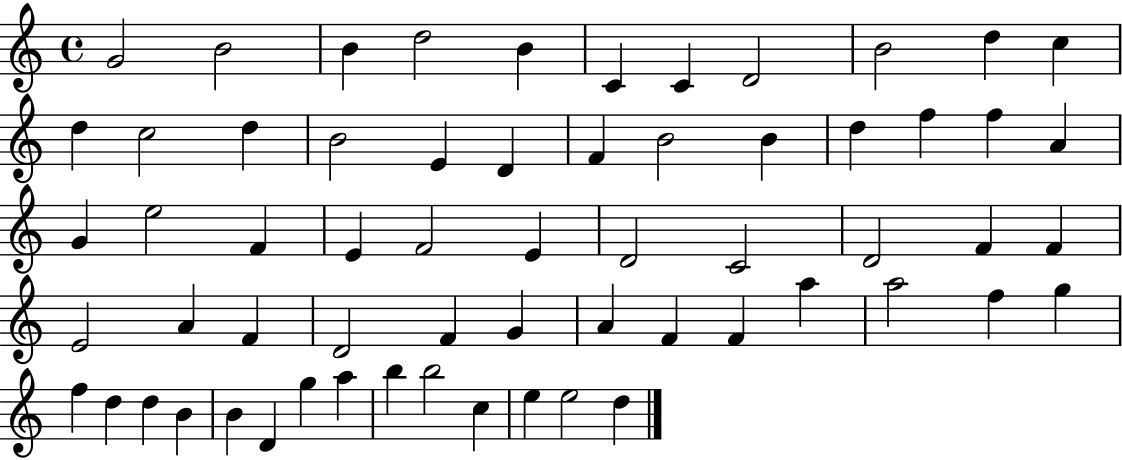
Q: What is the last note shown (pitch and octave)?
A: D5